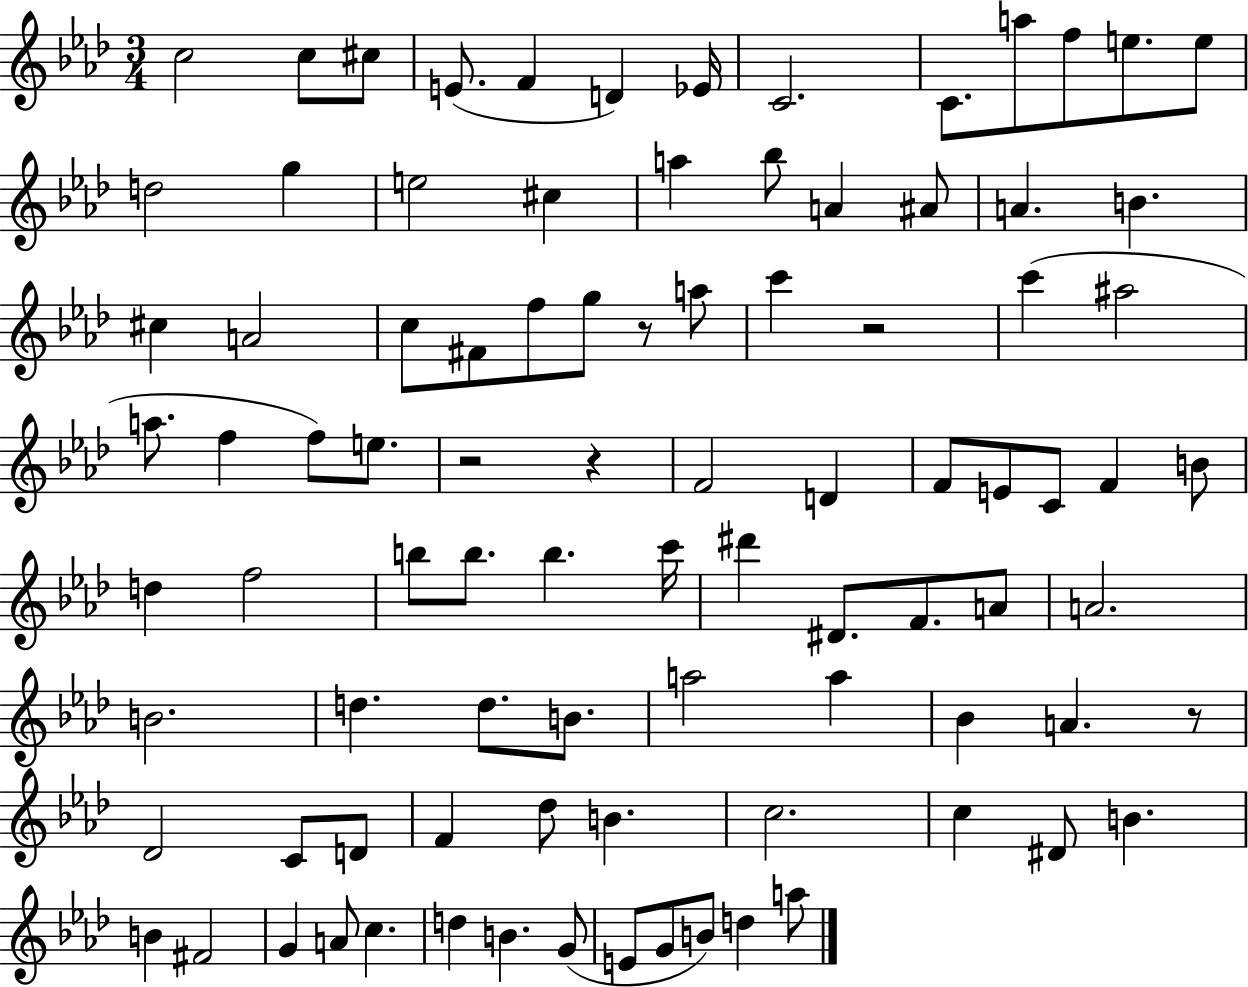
{
  \clef treble
  \numericTimeSignature
  \time 3/4
  \key aes \major
  c''2 c''8 cis''8 | e'8.( f'4 d'4) ees'16 | c'2. | c'8. a''8 f''8 e''8. e''8 | \break d''2 g''4 | e''2 cis''4 | a''4 bes''8 a'4 ais'8 | a'4. b'4. | \break cis''4 a'2 | c''8 fis'8 f''8 g''8 r8 a''8 | c'''4 r2 | c'''4( ais''2 | \break a''8. f''4 f''8) e''8. | r2 r4 | f'2 d'4 | f'8 e'8 c'8 f'4 b'8 | \break d''4 f''2 | b''8 b''8. b''4. c'''16 | dis'''4 dis'8. f'8. a'8 | a'2. | \break b'2. | d''4. d''8. b'8. | a''2 a''4 | bes'4 a'4. r8 | \break des'2 c'8 d'8 | f'4 des''8 b'4. | c''2. | c''4 dis'8 b'4. | \break b'4 fis'2 | g'4 a'8 c''4. | d''4 b'4. g'8( | e'8 g'8 b'8) d''4 a''8 | \break \bar "|."
}